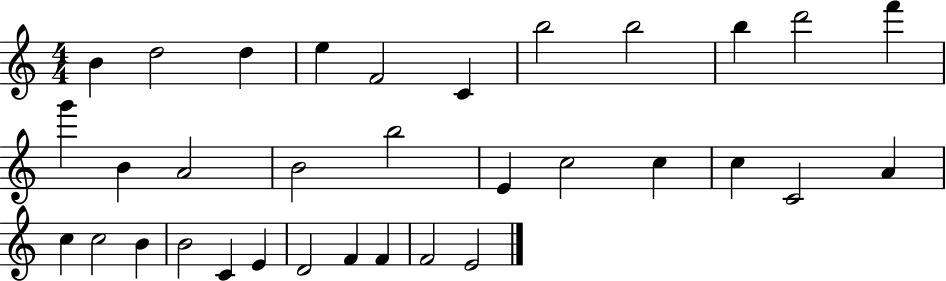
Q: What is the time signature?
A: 4/4